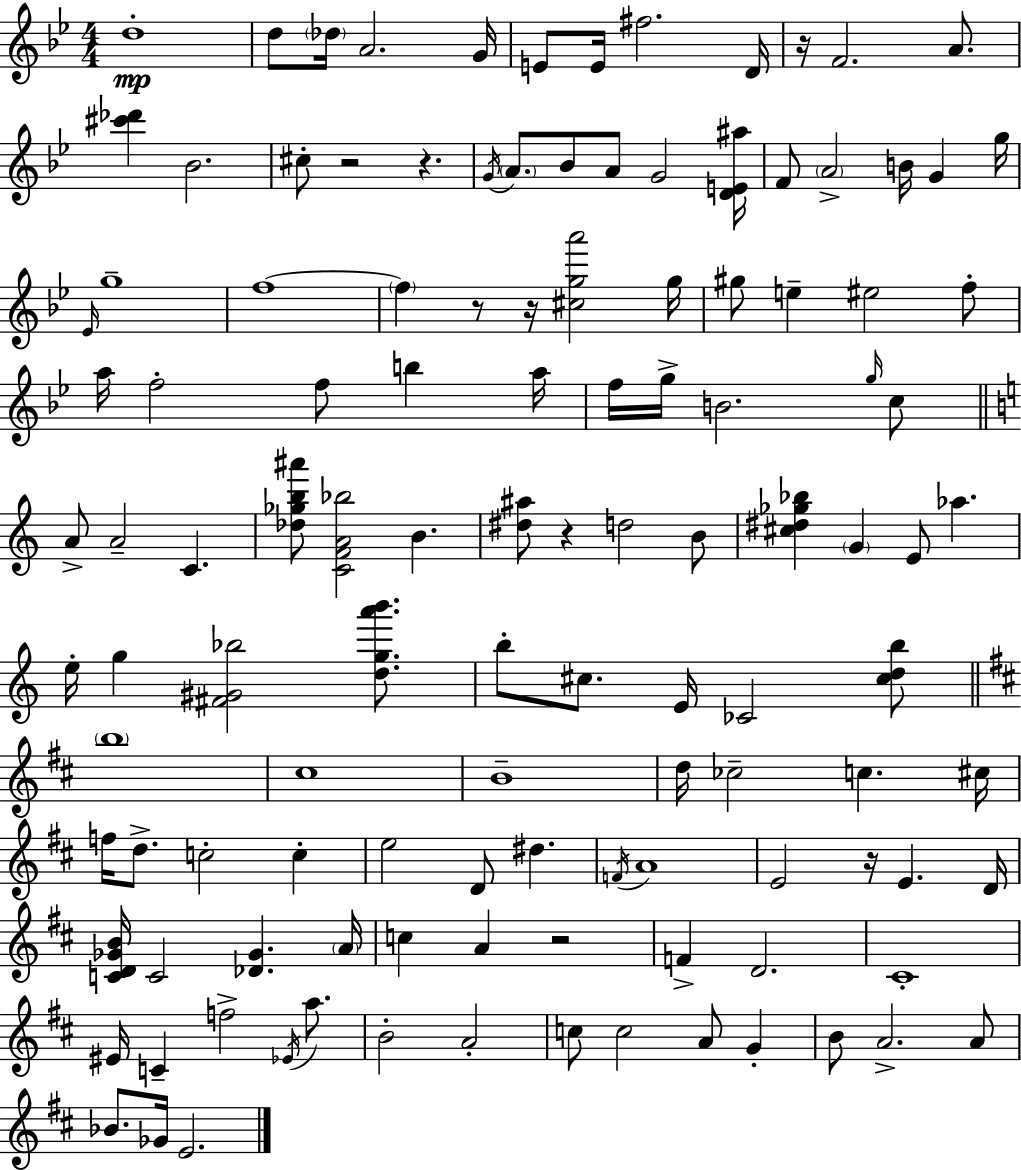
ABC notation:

X:1
T:
M:4/4
L:1/8
K:Bb
!mp!.d8 | d _d/2 A6 G/2 | =E =E/2 ^f6 D/2 | z/2 F6 A3/2 |
[^c'_d']2 B6 | .^c z4 z3 | {/G/2} A3/2 B A G4 [D=E^a]/2 | F !accent!A4 =B/2 G2 g/2 |
{E/2} !tenuto!g8 | f8- | f2 z z/2 [^cga']4 g/2 | ^g !tenuto!=e2 ^e4 .f |
a/2 .f4 f =b2 a/2 | f/2 !accent!g/2 =B6 {g/2} c ||
K:Am
!accent!A !tenuto!A4 C3 | [_d_gb^a'] [CF=A_b]4 =B3 | [^d^a] z2 =d4 B | [^c^d_g_b]2 =G2 E _a3 |
.e/2 g2 [^F^G_b]4 [d=ga'=b']3/2 | .b ^c3/2 E/2 _C4 [^cdb] ||
K:D
b8 | c8 | !tenuto!B8 | d/2 !tenuto!_c4 =c3 ^c/2 |
=f/2 !accent!d3/2 .=c4 .=c2 | e4 D ^d3 | {/=F/2} A8 | E4 z/2 E3 D/2 |
[=CD_GB]/2 =C4 [_D_G]3 A/2 | =c2 A2 z4 | !accent!=F2 D6 | .C8 |
^E/2 !tenuto!=C2 !accent!=f4 {/_E/2} a3/2 | .B4 .A4 | =c =c4 A .G2 | B !accent!A6 A |
_B3/2 _G/2 E6 |]